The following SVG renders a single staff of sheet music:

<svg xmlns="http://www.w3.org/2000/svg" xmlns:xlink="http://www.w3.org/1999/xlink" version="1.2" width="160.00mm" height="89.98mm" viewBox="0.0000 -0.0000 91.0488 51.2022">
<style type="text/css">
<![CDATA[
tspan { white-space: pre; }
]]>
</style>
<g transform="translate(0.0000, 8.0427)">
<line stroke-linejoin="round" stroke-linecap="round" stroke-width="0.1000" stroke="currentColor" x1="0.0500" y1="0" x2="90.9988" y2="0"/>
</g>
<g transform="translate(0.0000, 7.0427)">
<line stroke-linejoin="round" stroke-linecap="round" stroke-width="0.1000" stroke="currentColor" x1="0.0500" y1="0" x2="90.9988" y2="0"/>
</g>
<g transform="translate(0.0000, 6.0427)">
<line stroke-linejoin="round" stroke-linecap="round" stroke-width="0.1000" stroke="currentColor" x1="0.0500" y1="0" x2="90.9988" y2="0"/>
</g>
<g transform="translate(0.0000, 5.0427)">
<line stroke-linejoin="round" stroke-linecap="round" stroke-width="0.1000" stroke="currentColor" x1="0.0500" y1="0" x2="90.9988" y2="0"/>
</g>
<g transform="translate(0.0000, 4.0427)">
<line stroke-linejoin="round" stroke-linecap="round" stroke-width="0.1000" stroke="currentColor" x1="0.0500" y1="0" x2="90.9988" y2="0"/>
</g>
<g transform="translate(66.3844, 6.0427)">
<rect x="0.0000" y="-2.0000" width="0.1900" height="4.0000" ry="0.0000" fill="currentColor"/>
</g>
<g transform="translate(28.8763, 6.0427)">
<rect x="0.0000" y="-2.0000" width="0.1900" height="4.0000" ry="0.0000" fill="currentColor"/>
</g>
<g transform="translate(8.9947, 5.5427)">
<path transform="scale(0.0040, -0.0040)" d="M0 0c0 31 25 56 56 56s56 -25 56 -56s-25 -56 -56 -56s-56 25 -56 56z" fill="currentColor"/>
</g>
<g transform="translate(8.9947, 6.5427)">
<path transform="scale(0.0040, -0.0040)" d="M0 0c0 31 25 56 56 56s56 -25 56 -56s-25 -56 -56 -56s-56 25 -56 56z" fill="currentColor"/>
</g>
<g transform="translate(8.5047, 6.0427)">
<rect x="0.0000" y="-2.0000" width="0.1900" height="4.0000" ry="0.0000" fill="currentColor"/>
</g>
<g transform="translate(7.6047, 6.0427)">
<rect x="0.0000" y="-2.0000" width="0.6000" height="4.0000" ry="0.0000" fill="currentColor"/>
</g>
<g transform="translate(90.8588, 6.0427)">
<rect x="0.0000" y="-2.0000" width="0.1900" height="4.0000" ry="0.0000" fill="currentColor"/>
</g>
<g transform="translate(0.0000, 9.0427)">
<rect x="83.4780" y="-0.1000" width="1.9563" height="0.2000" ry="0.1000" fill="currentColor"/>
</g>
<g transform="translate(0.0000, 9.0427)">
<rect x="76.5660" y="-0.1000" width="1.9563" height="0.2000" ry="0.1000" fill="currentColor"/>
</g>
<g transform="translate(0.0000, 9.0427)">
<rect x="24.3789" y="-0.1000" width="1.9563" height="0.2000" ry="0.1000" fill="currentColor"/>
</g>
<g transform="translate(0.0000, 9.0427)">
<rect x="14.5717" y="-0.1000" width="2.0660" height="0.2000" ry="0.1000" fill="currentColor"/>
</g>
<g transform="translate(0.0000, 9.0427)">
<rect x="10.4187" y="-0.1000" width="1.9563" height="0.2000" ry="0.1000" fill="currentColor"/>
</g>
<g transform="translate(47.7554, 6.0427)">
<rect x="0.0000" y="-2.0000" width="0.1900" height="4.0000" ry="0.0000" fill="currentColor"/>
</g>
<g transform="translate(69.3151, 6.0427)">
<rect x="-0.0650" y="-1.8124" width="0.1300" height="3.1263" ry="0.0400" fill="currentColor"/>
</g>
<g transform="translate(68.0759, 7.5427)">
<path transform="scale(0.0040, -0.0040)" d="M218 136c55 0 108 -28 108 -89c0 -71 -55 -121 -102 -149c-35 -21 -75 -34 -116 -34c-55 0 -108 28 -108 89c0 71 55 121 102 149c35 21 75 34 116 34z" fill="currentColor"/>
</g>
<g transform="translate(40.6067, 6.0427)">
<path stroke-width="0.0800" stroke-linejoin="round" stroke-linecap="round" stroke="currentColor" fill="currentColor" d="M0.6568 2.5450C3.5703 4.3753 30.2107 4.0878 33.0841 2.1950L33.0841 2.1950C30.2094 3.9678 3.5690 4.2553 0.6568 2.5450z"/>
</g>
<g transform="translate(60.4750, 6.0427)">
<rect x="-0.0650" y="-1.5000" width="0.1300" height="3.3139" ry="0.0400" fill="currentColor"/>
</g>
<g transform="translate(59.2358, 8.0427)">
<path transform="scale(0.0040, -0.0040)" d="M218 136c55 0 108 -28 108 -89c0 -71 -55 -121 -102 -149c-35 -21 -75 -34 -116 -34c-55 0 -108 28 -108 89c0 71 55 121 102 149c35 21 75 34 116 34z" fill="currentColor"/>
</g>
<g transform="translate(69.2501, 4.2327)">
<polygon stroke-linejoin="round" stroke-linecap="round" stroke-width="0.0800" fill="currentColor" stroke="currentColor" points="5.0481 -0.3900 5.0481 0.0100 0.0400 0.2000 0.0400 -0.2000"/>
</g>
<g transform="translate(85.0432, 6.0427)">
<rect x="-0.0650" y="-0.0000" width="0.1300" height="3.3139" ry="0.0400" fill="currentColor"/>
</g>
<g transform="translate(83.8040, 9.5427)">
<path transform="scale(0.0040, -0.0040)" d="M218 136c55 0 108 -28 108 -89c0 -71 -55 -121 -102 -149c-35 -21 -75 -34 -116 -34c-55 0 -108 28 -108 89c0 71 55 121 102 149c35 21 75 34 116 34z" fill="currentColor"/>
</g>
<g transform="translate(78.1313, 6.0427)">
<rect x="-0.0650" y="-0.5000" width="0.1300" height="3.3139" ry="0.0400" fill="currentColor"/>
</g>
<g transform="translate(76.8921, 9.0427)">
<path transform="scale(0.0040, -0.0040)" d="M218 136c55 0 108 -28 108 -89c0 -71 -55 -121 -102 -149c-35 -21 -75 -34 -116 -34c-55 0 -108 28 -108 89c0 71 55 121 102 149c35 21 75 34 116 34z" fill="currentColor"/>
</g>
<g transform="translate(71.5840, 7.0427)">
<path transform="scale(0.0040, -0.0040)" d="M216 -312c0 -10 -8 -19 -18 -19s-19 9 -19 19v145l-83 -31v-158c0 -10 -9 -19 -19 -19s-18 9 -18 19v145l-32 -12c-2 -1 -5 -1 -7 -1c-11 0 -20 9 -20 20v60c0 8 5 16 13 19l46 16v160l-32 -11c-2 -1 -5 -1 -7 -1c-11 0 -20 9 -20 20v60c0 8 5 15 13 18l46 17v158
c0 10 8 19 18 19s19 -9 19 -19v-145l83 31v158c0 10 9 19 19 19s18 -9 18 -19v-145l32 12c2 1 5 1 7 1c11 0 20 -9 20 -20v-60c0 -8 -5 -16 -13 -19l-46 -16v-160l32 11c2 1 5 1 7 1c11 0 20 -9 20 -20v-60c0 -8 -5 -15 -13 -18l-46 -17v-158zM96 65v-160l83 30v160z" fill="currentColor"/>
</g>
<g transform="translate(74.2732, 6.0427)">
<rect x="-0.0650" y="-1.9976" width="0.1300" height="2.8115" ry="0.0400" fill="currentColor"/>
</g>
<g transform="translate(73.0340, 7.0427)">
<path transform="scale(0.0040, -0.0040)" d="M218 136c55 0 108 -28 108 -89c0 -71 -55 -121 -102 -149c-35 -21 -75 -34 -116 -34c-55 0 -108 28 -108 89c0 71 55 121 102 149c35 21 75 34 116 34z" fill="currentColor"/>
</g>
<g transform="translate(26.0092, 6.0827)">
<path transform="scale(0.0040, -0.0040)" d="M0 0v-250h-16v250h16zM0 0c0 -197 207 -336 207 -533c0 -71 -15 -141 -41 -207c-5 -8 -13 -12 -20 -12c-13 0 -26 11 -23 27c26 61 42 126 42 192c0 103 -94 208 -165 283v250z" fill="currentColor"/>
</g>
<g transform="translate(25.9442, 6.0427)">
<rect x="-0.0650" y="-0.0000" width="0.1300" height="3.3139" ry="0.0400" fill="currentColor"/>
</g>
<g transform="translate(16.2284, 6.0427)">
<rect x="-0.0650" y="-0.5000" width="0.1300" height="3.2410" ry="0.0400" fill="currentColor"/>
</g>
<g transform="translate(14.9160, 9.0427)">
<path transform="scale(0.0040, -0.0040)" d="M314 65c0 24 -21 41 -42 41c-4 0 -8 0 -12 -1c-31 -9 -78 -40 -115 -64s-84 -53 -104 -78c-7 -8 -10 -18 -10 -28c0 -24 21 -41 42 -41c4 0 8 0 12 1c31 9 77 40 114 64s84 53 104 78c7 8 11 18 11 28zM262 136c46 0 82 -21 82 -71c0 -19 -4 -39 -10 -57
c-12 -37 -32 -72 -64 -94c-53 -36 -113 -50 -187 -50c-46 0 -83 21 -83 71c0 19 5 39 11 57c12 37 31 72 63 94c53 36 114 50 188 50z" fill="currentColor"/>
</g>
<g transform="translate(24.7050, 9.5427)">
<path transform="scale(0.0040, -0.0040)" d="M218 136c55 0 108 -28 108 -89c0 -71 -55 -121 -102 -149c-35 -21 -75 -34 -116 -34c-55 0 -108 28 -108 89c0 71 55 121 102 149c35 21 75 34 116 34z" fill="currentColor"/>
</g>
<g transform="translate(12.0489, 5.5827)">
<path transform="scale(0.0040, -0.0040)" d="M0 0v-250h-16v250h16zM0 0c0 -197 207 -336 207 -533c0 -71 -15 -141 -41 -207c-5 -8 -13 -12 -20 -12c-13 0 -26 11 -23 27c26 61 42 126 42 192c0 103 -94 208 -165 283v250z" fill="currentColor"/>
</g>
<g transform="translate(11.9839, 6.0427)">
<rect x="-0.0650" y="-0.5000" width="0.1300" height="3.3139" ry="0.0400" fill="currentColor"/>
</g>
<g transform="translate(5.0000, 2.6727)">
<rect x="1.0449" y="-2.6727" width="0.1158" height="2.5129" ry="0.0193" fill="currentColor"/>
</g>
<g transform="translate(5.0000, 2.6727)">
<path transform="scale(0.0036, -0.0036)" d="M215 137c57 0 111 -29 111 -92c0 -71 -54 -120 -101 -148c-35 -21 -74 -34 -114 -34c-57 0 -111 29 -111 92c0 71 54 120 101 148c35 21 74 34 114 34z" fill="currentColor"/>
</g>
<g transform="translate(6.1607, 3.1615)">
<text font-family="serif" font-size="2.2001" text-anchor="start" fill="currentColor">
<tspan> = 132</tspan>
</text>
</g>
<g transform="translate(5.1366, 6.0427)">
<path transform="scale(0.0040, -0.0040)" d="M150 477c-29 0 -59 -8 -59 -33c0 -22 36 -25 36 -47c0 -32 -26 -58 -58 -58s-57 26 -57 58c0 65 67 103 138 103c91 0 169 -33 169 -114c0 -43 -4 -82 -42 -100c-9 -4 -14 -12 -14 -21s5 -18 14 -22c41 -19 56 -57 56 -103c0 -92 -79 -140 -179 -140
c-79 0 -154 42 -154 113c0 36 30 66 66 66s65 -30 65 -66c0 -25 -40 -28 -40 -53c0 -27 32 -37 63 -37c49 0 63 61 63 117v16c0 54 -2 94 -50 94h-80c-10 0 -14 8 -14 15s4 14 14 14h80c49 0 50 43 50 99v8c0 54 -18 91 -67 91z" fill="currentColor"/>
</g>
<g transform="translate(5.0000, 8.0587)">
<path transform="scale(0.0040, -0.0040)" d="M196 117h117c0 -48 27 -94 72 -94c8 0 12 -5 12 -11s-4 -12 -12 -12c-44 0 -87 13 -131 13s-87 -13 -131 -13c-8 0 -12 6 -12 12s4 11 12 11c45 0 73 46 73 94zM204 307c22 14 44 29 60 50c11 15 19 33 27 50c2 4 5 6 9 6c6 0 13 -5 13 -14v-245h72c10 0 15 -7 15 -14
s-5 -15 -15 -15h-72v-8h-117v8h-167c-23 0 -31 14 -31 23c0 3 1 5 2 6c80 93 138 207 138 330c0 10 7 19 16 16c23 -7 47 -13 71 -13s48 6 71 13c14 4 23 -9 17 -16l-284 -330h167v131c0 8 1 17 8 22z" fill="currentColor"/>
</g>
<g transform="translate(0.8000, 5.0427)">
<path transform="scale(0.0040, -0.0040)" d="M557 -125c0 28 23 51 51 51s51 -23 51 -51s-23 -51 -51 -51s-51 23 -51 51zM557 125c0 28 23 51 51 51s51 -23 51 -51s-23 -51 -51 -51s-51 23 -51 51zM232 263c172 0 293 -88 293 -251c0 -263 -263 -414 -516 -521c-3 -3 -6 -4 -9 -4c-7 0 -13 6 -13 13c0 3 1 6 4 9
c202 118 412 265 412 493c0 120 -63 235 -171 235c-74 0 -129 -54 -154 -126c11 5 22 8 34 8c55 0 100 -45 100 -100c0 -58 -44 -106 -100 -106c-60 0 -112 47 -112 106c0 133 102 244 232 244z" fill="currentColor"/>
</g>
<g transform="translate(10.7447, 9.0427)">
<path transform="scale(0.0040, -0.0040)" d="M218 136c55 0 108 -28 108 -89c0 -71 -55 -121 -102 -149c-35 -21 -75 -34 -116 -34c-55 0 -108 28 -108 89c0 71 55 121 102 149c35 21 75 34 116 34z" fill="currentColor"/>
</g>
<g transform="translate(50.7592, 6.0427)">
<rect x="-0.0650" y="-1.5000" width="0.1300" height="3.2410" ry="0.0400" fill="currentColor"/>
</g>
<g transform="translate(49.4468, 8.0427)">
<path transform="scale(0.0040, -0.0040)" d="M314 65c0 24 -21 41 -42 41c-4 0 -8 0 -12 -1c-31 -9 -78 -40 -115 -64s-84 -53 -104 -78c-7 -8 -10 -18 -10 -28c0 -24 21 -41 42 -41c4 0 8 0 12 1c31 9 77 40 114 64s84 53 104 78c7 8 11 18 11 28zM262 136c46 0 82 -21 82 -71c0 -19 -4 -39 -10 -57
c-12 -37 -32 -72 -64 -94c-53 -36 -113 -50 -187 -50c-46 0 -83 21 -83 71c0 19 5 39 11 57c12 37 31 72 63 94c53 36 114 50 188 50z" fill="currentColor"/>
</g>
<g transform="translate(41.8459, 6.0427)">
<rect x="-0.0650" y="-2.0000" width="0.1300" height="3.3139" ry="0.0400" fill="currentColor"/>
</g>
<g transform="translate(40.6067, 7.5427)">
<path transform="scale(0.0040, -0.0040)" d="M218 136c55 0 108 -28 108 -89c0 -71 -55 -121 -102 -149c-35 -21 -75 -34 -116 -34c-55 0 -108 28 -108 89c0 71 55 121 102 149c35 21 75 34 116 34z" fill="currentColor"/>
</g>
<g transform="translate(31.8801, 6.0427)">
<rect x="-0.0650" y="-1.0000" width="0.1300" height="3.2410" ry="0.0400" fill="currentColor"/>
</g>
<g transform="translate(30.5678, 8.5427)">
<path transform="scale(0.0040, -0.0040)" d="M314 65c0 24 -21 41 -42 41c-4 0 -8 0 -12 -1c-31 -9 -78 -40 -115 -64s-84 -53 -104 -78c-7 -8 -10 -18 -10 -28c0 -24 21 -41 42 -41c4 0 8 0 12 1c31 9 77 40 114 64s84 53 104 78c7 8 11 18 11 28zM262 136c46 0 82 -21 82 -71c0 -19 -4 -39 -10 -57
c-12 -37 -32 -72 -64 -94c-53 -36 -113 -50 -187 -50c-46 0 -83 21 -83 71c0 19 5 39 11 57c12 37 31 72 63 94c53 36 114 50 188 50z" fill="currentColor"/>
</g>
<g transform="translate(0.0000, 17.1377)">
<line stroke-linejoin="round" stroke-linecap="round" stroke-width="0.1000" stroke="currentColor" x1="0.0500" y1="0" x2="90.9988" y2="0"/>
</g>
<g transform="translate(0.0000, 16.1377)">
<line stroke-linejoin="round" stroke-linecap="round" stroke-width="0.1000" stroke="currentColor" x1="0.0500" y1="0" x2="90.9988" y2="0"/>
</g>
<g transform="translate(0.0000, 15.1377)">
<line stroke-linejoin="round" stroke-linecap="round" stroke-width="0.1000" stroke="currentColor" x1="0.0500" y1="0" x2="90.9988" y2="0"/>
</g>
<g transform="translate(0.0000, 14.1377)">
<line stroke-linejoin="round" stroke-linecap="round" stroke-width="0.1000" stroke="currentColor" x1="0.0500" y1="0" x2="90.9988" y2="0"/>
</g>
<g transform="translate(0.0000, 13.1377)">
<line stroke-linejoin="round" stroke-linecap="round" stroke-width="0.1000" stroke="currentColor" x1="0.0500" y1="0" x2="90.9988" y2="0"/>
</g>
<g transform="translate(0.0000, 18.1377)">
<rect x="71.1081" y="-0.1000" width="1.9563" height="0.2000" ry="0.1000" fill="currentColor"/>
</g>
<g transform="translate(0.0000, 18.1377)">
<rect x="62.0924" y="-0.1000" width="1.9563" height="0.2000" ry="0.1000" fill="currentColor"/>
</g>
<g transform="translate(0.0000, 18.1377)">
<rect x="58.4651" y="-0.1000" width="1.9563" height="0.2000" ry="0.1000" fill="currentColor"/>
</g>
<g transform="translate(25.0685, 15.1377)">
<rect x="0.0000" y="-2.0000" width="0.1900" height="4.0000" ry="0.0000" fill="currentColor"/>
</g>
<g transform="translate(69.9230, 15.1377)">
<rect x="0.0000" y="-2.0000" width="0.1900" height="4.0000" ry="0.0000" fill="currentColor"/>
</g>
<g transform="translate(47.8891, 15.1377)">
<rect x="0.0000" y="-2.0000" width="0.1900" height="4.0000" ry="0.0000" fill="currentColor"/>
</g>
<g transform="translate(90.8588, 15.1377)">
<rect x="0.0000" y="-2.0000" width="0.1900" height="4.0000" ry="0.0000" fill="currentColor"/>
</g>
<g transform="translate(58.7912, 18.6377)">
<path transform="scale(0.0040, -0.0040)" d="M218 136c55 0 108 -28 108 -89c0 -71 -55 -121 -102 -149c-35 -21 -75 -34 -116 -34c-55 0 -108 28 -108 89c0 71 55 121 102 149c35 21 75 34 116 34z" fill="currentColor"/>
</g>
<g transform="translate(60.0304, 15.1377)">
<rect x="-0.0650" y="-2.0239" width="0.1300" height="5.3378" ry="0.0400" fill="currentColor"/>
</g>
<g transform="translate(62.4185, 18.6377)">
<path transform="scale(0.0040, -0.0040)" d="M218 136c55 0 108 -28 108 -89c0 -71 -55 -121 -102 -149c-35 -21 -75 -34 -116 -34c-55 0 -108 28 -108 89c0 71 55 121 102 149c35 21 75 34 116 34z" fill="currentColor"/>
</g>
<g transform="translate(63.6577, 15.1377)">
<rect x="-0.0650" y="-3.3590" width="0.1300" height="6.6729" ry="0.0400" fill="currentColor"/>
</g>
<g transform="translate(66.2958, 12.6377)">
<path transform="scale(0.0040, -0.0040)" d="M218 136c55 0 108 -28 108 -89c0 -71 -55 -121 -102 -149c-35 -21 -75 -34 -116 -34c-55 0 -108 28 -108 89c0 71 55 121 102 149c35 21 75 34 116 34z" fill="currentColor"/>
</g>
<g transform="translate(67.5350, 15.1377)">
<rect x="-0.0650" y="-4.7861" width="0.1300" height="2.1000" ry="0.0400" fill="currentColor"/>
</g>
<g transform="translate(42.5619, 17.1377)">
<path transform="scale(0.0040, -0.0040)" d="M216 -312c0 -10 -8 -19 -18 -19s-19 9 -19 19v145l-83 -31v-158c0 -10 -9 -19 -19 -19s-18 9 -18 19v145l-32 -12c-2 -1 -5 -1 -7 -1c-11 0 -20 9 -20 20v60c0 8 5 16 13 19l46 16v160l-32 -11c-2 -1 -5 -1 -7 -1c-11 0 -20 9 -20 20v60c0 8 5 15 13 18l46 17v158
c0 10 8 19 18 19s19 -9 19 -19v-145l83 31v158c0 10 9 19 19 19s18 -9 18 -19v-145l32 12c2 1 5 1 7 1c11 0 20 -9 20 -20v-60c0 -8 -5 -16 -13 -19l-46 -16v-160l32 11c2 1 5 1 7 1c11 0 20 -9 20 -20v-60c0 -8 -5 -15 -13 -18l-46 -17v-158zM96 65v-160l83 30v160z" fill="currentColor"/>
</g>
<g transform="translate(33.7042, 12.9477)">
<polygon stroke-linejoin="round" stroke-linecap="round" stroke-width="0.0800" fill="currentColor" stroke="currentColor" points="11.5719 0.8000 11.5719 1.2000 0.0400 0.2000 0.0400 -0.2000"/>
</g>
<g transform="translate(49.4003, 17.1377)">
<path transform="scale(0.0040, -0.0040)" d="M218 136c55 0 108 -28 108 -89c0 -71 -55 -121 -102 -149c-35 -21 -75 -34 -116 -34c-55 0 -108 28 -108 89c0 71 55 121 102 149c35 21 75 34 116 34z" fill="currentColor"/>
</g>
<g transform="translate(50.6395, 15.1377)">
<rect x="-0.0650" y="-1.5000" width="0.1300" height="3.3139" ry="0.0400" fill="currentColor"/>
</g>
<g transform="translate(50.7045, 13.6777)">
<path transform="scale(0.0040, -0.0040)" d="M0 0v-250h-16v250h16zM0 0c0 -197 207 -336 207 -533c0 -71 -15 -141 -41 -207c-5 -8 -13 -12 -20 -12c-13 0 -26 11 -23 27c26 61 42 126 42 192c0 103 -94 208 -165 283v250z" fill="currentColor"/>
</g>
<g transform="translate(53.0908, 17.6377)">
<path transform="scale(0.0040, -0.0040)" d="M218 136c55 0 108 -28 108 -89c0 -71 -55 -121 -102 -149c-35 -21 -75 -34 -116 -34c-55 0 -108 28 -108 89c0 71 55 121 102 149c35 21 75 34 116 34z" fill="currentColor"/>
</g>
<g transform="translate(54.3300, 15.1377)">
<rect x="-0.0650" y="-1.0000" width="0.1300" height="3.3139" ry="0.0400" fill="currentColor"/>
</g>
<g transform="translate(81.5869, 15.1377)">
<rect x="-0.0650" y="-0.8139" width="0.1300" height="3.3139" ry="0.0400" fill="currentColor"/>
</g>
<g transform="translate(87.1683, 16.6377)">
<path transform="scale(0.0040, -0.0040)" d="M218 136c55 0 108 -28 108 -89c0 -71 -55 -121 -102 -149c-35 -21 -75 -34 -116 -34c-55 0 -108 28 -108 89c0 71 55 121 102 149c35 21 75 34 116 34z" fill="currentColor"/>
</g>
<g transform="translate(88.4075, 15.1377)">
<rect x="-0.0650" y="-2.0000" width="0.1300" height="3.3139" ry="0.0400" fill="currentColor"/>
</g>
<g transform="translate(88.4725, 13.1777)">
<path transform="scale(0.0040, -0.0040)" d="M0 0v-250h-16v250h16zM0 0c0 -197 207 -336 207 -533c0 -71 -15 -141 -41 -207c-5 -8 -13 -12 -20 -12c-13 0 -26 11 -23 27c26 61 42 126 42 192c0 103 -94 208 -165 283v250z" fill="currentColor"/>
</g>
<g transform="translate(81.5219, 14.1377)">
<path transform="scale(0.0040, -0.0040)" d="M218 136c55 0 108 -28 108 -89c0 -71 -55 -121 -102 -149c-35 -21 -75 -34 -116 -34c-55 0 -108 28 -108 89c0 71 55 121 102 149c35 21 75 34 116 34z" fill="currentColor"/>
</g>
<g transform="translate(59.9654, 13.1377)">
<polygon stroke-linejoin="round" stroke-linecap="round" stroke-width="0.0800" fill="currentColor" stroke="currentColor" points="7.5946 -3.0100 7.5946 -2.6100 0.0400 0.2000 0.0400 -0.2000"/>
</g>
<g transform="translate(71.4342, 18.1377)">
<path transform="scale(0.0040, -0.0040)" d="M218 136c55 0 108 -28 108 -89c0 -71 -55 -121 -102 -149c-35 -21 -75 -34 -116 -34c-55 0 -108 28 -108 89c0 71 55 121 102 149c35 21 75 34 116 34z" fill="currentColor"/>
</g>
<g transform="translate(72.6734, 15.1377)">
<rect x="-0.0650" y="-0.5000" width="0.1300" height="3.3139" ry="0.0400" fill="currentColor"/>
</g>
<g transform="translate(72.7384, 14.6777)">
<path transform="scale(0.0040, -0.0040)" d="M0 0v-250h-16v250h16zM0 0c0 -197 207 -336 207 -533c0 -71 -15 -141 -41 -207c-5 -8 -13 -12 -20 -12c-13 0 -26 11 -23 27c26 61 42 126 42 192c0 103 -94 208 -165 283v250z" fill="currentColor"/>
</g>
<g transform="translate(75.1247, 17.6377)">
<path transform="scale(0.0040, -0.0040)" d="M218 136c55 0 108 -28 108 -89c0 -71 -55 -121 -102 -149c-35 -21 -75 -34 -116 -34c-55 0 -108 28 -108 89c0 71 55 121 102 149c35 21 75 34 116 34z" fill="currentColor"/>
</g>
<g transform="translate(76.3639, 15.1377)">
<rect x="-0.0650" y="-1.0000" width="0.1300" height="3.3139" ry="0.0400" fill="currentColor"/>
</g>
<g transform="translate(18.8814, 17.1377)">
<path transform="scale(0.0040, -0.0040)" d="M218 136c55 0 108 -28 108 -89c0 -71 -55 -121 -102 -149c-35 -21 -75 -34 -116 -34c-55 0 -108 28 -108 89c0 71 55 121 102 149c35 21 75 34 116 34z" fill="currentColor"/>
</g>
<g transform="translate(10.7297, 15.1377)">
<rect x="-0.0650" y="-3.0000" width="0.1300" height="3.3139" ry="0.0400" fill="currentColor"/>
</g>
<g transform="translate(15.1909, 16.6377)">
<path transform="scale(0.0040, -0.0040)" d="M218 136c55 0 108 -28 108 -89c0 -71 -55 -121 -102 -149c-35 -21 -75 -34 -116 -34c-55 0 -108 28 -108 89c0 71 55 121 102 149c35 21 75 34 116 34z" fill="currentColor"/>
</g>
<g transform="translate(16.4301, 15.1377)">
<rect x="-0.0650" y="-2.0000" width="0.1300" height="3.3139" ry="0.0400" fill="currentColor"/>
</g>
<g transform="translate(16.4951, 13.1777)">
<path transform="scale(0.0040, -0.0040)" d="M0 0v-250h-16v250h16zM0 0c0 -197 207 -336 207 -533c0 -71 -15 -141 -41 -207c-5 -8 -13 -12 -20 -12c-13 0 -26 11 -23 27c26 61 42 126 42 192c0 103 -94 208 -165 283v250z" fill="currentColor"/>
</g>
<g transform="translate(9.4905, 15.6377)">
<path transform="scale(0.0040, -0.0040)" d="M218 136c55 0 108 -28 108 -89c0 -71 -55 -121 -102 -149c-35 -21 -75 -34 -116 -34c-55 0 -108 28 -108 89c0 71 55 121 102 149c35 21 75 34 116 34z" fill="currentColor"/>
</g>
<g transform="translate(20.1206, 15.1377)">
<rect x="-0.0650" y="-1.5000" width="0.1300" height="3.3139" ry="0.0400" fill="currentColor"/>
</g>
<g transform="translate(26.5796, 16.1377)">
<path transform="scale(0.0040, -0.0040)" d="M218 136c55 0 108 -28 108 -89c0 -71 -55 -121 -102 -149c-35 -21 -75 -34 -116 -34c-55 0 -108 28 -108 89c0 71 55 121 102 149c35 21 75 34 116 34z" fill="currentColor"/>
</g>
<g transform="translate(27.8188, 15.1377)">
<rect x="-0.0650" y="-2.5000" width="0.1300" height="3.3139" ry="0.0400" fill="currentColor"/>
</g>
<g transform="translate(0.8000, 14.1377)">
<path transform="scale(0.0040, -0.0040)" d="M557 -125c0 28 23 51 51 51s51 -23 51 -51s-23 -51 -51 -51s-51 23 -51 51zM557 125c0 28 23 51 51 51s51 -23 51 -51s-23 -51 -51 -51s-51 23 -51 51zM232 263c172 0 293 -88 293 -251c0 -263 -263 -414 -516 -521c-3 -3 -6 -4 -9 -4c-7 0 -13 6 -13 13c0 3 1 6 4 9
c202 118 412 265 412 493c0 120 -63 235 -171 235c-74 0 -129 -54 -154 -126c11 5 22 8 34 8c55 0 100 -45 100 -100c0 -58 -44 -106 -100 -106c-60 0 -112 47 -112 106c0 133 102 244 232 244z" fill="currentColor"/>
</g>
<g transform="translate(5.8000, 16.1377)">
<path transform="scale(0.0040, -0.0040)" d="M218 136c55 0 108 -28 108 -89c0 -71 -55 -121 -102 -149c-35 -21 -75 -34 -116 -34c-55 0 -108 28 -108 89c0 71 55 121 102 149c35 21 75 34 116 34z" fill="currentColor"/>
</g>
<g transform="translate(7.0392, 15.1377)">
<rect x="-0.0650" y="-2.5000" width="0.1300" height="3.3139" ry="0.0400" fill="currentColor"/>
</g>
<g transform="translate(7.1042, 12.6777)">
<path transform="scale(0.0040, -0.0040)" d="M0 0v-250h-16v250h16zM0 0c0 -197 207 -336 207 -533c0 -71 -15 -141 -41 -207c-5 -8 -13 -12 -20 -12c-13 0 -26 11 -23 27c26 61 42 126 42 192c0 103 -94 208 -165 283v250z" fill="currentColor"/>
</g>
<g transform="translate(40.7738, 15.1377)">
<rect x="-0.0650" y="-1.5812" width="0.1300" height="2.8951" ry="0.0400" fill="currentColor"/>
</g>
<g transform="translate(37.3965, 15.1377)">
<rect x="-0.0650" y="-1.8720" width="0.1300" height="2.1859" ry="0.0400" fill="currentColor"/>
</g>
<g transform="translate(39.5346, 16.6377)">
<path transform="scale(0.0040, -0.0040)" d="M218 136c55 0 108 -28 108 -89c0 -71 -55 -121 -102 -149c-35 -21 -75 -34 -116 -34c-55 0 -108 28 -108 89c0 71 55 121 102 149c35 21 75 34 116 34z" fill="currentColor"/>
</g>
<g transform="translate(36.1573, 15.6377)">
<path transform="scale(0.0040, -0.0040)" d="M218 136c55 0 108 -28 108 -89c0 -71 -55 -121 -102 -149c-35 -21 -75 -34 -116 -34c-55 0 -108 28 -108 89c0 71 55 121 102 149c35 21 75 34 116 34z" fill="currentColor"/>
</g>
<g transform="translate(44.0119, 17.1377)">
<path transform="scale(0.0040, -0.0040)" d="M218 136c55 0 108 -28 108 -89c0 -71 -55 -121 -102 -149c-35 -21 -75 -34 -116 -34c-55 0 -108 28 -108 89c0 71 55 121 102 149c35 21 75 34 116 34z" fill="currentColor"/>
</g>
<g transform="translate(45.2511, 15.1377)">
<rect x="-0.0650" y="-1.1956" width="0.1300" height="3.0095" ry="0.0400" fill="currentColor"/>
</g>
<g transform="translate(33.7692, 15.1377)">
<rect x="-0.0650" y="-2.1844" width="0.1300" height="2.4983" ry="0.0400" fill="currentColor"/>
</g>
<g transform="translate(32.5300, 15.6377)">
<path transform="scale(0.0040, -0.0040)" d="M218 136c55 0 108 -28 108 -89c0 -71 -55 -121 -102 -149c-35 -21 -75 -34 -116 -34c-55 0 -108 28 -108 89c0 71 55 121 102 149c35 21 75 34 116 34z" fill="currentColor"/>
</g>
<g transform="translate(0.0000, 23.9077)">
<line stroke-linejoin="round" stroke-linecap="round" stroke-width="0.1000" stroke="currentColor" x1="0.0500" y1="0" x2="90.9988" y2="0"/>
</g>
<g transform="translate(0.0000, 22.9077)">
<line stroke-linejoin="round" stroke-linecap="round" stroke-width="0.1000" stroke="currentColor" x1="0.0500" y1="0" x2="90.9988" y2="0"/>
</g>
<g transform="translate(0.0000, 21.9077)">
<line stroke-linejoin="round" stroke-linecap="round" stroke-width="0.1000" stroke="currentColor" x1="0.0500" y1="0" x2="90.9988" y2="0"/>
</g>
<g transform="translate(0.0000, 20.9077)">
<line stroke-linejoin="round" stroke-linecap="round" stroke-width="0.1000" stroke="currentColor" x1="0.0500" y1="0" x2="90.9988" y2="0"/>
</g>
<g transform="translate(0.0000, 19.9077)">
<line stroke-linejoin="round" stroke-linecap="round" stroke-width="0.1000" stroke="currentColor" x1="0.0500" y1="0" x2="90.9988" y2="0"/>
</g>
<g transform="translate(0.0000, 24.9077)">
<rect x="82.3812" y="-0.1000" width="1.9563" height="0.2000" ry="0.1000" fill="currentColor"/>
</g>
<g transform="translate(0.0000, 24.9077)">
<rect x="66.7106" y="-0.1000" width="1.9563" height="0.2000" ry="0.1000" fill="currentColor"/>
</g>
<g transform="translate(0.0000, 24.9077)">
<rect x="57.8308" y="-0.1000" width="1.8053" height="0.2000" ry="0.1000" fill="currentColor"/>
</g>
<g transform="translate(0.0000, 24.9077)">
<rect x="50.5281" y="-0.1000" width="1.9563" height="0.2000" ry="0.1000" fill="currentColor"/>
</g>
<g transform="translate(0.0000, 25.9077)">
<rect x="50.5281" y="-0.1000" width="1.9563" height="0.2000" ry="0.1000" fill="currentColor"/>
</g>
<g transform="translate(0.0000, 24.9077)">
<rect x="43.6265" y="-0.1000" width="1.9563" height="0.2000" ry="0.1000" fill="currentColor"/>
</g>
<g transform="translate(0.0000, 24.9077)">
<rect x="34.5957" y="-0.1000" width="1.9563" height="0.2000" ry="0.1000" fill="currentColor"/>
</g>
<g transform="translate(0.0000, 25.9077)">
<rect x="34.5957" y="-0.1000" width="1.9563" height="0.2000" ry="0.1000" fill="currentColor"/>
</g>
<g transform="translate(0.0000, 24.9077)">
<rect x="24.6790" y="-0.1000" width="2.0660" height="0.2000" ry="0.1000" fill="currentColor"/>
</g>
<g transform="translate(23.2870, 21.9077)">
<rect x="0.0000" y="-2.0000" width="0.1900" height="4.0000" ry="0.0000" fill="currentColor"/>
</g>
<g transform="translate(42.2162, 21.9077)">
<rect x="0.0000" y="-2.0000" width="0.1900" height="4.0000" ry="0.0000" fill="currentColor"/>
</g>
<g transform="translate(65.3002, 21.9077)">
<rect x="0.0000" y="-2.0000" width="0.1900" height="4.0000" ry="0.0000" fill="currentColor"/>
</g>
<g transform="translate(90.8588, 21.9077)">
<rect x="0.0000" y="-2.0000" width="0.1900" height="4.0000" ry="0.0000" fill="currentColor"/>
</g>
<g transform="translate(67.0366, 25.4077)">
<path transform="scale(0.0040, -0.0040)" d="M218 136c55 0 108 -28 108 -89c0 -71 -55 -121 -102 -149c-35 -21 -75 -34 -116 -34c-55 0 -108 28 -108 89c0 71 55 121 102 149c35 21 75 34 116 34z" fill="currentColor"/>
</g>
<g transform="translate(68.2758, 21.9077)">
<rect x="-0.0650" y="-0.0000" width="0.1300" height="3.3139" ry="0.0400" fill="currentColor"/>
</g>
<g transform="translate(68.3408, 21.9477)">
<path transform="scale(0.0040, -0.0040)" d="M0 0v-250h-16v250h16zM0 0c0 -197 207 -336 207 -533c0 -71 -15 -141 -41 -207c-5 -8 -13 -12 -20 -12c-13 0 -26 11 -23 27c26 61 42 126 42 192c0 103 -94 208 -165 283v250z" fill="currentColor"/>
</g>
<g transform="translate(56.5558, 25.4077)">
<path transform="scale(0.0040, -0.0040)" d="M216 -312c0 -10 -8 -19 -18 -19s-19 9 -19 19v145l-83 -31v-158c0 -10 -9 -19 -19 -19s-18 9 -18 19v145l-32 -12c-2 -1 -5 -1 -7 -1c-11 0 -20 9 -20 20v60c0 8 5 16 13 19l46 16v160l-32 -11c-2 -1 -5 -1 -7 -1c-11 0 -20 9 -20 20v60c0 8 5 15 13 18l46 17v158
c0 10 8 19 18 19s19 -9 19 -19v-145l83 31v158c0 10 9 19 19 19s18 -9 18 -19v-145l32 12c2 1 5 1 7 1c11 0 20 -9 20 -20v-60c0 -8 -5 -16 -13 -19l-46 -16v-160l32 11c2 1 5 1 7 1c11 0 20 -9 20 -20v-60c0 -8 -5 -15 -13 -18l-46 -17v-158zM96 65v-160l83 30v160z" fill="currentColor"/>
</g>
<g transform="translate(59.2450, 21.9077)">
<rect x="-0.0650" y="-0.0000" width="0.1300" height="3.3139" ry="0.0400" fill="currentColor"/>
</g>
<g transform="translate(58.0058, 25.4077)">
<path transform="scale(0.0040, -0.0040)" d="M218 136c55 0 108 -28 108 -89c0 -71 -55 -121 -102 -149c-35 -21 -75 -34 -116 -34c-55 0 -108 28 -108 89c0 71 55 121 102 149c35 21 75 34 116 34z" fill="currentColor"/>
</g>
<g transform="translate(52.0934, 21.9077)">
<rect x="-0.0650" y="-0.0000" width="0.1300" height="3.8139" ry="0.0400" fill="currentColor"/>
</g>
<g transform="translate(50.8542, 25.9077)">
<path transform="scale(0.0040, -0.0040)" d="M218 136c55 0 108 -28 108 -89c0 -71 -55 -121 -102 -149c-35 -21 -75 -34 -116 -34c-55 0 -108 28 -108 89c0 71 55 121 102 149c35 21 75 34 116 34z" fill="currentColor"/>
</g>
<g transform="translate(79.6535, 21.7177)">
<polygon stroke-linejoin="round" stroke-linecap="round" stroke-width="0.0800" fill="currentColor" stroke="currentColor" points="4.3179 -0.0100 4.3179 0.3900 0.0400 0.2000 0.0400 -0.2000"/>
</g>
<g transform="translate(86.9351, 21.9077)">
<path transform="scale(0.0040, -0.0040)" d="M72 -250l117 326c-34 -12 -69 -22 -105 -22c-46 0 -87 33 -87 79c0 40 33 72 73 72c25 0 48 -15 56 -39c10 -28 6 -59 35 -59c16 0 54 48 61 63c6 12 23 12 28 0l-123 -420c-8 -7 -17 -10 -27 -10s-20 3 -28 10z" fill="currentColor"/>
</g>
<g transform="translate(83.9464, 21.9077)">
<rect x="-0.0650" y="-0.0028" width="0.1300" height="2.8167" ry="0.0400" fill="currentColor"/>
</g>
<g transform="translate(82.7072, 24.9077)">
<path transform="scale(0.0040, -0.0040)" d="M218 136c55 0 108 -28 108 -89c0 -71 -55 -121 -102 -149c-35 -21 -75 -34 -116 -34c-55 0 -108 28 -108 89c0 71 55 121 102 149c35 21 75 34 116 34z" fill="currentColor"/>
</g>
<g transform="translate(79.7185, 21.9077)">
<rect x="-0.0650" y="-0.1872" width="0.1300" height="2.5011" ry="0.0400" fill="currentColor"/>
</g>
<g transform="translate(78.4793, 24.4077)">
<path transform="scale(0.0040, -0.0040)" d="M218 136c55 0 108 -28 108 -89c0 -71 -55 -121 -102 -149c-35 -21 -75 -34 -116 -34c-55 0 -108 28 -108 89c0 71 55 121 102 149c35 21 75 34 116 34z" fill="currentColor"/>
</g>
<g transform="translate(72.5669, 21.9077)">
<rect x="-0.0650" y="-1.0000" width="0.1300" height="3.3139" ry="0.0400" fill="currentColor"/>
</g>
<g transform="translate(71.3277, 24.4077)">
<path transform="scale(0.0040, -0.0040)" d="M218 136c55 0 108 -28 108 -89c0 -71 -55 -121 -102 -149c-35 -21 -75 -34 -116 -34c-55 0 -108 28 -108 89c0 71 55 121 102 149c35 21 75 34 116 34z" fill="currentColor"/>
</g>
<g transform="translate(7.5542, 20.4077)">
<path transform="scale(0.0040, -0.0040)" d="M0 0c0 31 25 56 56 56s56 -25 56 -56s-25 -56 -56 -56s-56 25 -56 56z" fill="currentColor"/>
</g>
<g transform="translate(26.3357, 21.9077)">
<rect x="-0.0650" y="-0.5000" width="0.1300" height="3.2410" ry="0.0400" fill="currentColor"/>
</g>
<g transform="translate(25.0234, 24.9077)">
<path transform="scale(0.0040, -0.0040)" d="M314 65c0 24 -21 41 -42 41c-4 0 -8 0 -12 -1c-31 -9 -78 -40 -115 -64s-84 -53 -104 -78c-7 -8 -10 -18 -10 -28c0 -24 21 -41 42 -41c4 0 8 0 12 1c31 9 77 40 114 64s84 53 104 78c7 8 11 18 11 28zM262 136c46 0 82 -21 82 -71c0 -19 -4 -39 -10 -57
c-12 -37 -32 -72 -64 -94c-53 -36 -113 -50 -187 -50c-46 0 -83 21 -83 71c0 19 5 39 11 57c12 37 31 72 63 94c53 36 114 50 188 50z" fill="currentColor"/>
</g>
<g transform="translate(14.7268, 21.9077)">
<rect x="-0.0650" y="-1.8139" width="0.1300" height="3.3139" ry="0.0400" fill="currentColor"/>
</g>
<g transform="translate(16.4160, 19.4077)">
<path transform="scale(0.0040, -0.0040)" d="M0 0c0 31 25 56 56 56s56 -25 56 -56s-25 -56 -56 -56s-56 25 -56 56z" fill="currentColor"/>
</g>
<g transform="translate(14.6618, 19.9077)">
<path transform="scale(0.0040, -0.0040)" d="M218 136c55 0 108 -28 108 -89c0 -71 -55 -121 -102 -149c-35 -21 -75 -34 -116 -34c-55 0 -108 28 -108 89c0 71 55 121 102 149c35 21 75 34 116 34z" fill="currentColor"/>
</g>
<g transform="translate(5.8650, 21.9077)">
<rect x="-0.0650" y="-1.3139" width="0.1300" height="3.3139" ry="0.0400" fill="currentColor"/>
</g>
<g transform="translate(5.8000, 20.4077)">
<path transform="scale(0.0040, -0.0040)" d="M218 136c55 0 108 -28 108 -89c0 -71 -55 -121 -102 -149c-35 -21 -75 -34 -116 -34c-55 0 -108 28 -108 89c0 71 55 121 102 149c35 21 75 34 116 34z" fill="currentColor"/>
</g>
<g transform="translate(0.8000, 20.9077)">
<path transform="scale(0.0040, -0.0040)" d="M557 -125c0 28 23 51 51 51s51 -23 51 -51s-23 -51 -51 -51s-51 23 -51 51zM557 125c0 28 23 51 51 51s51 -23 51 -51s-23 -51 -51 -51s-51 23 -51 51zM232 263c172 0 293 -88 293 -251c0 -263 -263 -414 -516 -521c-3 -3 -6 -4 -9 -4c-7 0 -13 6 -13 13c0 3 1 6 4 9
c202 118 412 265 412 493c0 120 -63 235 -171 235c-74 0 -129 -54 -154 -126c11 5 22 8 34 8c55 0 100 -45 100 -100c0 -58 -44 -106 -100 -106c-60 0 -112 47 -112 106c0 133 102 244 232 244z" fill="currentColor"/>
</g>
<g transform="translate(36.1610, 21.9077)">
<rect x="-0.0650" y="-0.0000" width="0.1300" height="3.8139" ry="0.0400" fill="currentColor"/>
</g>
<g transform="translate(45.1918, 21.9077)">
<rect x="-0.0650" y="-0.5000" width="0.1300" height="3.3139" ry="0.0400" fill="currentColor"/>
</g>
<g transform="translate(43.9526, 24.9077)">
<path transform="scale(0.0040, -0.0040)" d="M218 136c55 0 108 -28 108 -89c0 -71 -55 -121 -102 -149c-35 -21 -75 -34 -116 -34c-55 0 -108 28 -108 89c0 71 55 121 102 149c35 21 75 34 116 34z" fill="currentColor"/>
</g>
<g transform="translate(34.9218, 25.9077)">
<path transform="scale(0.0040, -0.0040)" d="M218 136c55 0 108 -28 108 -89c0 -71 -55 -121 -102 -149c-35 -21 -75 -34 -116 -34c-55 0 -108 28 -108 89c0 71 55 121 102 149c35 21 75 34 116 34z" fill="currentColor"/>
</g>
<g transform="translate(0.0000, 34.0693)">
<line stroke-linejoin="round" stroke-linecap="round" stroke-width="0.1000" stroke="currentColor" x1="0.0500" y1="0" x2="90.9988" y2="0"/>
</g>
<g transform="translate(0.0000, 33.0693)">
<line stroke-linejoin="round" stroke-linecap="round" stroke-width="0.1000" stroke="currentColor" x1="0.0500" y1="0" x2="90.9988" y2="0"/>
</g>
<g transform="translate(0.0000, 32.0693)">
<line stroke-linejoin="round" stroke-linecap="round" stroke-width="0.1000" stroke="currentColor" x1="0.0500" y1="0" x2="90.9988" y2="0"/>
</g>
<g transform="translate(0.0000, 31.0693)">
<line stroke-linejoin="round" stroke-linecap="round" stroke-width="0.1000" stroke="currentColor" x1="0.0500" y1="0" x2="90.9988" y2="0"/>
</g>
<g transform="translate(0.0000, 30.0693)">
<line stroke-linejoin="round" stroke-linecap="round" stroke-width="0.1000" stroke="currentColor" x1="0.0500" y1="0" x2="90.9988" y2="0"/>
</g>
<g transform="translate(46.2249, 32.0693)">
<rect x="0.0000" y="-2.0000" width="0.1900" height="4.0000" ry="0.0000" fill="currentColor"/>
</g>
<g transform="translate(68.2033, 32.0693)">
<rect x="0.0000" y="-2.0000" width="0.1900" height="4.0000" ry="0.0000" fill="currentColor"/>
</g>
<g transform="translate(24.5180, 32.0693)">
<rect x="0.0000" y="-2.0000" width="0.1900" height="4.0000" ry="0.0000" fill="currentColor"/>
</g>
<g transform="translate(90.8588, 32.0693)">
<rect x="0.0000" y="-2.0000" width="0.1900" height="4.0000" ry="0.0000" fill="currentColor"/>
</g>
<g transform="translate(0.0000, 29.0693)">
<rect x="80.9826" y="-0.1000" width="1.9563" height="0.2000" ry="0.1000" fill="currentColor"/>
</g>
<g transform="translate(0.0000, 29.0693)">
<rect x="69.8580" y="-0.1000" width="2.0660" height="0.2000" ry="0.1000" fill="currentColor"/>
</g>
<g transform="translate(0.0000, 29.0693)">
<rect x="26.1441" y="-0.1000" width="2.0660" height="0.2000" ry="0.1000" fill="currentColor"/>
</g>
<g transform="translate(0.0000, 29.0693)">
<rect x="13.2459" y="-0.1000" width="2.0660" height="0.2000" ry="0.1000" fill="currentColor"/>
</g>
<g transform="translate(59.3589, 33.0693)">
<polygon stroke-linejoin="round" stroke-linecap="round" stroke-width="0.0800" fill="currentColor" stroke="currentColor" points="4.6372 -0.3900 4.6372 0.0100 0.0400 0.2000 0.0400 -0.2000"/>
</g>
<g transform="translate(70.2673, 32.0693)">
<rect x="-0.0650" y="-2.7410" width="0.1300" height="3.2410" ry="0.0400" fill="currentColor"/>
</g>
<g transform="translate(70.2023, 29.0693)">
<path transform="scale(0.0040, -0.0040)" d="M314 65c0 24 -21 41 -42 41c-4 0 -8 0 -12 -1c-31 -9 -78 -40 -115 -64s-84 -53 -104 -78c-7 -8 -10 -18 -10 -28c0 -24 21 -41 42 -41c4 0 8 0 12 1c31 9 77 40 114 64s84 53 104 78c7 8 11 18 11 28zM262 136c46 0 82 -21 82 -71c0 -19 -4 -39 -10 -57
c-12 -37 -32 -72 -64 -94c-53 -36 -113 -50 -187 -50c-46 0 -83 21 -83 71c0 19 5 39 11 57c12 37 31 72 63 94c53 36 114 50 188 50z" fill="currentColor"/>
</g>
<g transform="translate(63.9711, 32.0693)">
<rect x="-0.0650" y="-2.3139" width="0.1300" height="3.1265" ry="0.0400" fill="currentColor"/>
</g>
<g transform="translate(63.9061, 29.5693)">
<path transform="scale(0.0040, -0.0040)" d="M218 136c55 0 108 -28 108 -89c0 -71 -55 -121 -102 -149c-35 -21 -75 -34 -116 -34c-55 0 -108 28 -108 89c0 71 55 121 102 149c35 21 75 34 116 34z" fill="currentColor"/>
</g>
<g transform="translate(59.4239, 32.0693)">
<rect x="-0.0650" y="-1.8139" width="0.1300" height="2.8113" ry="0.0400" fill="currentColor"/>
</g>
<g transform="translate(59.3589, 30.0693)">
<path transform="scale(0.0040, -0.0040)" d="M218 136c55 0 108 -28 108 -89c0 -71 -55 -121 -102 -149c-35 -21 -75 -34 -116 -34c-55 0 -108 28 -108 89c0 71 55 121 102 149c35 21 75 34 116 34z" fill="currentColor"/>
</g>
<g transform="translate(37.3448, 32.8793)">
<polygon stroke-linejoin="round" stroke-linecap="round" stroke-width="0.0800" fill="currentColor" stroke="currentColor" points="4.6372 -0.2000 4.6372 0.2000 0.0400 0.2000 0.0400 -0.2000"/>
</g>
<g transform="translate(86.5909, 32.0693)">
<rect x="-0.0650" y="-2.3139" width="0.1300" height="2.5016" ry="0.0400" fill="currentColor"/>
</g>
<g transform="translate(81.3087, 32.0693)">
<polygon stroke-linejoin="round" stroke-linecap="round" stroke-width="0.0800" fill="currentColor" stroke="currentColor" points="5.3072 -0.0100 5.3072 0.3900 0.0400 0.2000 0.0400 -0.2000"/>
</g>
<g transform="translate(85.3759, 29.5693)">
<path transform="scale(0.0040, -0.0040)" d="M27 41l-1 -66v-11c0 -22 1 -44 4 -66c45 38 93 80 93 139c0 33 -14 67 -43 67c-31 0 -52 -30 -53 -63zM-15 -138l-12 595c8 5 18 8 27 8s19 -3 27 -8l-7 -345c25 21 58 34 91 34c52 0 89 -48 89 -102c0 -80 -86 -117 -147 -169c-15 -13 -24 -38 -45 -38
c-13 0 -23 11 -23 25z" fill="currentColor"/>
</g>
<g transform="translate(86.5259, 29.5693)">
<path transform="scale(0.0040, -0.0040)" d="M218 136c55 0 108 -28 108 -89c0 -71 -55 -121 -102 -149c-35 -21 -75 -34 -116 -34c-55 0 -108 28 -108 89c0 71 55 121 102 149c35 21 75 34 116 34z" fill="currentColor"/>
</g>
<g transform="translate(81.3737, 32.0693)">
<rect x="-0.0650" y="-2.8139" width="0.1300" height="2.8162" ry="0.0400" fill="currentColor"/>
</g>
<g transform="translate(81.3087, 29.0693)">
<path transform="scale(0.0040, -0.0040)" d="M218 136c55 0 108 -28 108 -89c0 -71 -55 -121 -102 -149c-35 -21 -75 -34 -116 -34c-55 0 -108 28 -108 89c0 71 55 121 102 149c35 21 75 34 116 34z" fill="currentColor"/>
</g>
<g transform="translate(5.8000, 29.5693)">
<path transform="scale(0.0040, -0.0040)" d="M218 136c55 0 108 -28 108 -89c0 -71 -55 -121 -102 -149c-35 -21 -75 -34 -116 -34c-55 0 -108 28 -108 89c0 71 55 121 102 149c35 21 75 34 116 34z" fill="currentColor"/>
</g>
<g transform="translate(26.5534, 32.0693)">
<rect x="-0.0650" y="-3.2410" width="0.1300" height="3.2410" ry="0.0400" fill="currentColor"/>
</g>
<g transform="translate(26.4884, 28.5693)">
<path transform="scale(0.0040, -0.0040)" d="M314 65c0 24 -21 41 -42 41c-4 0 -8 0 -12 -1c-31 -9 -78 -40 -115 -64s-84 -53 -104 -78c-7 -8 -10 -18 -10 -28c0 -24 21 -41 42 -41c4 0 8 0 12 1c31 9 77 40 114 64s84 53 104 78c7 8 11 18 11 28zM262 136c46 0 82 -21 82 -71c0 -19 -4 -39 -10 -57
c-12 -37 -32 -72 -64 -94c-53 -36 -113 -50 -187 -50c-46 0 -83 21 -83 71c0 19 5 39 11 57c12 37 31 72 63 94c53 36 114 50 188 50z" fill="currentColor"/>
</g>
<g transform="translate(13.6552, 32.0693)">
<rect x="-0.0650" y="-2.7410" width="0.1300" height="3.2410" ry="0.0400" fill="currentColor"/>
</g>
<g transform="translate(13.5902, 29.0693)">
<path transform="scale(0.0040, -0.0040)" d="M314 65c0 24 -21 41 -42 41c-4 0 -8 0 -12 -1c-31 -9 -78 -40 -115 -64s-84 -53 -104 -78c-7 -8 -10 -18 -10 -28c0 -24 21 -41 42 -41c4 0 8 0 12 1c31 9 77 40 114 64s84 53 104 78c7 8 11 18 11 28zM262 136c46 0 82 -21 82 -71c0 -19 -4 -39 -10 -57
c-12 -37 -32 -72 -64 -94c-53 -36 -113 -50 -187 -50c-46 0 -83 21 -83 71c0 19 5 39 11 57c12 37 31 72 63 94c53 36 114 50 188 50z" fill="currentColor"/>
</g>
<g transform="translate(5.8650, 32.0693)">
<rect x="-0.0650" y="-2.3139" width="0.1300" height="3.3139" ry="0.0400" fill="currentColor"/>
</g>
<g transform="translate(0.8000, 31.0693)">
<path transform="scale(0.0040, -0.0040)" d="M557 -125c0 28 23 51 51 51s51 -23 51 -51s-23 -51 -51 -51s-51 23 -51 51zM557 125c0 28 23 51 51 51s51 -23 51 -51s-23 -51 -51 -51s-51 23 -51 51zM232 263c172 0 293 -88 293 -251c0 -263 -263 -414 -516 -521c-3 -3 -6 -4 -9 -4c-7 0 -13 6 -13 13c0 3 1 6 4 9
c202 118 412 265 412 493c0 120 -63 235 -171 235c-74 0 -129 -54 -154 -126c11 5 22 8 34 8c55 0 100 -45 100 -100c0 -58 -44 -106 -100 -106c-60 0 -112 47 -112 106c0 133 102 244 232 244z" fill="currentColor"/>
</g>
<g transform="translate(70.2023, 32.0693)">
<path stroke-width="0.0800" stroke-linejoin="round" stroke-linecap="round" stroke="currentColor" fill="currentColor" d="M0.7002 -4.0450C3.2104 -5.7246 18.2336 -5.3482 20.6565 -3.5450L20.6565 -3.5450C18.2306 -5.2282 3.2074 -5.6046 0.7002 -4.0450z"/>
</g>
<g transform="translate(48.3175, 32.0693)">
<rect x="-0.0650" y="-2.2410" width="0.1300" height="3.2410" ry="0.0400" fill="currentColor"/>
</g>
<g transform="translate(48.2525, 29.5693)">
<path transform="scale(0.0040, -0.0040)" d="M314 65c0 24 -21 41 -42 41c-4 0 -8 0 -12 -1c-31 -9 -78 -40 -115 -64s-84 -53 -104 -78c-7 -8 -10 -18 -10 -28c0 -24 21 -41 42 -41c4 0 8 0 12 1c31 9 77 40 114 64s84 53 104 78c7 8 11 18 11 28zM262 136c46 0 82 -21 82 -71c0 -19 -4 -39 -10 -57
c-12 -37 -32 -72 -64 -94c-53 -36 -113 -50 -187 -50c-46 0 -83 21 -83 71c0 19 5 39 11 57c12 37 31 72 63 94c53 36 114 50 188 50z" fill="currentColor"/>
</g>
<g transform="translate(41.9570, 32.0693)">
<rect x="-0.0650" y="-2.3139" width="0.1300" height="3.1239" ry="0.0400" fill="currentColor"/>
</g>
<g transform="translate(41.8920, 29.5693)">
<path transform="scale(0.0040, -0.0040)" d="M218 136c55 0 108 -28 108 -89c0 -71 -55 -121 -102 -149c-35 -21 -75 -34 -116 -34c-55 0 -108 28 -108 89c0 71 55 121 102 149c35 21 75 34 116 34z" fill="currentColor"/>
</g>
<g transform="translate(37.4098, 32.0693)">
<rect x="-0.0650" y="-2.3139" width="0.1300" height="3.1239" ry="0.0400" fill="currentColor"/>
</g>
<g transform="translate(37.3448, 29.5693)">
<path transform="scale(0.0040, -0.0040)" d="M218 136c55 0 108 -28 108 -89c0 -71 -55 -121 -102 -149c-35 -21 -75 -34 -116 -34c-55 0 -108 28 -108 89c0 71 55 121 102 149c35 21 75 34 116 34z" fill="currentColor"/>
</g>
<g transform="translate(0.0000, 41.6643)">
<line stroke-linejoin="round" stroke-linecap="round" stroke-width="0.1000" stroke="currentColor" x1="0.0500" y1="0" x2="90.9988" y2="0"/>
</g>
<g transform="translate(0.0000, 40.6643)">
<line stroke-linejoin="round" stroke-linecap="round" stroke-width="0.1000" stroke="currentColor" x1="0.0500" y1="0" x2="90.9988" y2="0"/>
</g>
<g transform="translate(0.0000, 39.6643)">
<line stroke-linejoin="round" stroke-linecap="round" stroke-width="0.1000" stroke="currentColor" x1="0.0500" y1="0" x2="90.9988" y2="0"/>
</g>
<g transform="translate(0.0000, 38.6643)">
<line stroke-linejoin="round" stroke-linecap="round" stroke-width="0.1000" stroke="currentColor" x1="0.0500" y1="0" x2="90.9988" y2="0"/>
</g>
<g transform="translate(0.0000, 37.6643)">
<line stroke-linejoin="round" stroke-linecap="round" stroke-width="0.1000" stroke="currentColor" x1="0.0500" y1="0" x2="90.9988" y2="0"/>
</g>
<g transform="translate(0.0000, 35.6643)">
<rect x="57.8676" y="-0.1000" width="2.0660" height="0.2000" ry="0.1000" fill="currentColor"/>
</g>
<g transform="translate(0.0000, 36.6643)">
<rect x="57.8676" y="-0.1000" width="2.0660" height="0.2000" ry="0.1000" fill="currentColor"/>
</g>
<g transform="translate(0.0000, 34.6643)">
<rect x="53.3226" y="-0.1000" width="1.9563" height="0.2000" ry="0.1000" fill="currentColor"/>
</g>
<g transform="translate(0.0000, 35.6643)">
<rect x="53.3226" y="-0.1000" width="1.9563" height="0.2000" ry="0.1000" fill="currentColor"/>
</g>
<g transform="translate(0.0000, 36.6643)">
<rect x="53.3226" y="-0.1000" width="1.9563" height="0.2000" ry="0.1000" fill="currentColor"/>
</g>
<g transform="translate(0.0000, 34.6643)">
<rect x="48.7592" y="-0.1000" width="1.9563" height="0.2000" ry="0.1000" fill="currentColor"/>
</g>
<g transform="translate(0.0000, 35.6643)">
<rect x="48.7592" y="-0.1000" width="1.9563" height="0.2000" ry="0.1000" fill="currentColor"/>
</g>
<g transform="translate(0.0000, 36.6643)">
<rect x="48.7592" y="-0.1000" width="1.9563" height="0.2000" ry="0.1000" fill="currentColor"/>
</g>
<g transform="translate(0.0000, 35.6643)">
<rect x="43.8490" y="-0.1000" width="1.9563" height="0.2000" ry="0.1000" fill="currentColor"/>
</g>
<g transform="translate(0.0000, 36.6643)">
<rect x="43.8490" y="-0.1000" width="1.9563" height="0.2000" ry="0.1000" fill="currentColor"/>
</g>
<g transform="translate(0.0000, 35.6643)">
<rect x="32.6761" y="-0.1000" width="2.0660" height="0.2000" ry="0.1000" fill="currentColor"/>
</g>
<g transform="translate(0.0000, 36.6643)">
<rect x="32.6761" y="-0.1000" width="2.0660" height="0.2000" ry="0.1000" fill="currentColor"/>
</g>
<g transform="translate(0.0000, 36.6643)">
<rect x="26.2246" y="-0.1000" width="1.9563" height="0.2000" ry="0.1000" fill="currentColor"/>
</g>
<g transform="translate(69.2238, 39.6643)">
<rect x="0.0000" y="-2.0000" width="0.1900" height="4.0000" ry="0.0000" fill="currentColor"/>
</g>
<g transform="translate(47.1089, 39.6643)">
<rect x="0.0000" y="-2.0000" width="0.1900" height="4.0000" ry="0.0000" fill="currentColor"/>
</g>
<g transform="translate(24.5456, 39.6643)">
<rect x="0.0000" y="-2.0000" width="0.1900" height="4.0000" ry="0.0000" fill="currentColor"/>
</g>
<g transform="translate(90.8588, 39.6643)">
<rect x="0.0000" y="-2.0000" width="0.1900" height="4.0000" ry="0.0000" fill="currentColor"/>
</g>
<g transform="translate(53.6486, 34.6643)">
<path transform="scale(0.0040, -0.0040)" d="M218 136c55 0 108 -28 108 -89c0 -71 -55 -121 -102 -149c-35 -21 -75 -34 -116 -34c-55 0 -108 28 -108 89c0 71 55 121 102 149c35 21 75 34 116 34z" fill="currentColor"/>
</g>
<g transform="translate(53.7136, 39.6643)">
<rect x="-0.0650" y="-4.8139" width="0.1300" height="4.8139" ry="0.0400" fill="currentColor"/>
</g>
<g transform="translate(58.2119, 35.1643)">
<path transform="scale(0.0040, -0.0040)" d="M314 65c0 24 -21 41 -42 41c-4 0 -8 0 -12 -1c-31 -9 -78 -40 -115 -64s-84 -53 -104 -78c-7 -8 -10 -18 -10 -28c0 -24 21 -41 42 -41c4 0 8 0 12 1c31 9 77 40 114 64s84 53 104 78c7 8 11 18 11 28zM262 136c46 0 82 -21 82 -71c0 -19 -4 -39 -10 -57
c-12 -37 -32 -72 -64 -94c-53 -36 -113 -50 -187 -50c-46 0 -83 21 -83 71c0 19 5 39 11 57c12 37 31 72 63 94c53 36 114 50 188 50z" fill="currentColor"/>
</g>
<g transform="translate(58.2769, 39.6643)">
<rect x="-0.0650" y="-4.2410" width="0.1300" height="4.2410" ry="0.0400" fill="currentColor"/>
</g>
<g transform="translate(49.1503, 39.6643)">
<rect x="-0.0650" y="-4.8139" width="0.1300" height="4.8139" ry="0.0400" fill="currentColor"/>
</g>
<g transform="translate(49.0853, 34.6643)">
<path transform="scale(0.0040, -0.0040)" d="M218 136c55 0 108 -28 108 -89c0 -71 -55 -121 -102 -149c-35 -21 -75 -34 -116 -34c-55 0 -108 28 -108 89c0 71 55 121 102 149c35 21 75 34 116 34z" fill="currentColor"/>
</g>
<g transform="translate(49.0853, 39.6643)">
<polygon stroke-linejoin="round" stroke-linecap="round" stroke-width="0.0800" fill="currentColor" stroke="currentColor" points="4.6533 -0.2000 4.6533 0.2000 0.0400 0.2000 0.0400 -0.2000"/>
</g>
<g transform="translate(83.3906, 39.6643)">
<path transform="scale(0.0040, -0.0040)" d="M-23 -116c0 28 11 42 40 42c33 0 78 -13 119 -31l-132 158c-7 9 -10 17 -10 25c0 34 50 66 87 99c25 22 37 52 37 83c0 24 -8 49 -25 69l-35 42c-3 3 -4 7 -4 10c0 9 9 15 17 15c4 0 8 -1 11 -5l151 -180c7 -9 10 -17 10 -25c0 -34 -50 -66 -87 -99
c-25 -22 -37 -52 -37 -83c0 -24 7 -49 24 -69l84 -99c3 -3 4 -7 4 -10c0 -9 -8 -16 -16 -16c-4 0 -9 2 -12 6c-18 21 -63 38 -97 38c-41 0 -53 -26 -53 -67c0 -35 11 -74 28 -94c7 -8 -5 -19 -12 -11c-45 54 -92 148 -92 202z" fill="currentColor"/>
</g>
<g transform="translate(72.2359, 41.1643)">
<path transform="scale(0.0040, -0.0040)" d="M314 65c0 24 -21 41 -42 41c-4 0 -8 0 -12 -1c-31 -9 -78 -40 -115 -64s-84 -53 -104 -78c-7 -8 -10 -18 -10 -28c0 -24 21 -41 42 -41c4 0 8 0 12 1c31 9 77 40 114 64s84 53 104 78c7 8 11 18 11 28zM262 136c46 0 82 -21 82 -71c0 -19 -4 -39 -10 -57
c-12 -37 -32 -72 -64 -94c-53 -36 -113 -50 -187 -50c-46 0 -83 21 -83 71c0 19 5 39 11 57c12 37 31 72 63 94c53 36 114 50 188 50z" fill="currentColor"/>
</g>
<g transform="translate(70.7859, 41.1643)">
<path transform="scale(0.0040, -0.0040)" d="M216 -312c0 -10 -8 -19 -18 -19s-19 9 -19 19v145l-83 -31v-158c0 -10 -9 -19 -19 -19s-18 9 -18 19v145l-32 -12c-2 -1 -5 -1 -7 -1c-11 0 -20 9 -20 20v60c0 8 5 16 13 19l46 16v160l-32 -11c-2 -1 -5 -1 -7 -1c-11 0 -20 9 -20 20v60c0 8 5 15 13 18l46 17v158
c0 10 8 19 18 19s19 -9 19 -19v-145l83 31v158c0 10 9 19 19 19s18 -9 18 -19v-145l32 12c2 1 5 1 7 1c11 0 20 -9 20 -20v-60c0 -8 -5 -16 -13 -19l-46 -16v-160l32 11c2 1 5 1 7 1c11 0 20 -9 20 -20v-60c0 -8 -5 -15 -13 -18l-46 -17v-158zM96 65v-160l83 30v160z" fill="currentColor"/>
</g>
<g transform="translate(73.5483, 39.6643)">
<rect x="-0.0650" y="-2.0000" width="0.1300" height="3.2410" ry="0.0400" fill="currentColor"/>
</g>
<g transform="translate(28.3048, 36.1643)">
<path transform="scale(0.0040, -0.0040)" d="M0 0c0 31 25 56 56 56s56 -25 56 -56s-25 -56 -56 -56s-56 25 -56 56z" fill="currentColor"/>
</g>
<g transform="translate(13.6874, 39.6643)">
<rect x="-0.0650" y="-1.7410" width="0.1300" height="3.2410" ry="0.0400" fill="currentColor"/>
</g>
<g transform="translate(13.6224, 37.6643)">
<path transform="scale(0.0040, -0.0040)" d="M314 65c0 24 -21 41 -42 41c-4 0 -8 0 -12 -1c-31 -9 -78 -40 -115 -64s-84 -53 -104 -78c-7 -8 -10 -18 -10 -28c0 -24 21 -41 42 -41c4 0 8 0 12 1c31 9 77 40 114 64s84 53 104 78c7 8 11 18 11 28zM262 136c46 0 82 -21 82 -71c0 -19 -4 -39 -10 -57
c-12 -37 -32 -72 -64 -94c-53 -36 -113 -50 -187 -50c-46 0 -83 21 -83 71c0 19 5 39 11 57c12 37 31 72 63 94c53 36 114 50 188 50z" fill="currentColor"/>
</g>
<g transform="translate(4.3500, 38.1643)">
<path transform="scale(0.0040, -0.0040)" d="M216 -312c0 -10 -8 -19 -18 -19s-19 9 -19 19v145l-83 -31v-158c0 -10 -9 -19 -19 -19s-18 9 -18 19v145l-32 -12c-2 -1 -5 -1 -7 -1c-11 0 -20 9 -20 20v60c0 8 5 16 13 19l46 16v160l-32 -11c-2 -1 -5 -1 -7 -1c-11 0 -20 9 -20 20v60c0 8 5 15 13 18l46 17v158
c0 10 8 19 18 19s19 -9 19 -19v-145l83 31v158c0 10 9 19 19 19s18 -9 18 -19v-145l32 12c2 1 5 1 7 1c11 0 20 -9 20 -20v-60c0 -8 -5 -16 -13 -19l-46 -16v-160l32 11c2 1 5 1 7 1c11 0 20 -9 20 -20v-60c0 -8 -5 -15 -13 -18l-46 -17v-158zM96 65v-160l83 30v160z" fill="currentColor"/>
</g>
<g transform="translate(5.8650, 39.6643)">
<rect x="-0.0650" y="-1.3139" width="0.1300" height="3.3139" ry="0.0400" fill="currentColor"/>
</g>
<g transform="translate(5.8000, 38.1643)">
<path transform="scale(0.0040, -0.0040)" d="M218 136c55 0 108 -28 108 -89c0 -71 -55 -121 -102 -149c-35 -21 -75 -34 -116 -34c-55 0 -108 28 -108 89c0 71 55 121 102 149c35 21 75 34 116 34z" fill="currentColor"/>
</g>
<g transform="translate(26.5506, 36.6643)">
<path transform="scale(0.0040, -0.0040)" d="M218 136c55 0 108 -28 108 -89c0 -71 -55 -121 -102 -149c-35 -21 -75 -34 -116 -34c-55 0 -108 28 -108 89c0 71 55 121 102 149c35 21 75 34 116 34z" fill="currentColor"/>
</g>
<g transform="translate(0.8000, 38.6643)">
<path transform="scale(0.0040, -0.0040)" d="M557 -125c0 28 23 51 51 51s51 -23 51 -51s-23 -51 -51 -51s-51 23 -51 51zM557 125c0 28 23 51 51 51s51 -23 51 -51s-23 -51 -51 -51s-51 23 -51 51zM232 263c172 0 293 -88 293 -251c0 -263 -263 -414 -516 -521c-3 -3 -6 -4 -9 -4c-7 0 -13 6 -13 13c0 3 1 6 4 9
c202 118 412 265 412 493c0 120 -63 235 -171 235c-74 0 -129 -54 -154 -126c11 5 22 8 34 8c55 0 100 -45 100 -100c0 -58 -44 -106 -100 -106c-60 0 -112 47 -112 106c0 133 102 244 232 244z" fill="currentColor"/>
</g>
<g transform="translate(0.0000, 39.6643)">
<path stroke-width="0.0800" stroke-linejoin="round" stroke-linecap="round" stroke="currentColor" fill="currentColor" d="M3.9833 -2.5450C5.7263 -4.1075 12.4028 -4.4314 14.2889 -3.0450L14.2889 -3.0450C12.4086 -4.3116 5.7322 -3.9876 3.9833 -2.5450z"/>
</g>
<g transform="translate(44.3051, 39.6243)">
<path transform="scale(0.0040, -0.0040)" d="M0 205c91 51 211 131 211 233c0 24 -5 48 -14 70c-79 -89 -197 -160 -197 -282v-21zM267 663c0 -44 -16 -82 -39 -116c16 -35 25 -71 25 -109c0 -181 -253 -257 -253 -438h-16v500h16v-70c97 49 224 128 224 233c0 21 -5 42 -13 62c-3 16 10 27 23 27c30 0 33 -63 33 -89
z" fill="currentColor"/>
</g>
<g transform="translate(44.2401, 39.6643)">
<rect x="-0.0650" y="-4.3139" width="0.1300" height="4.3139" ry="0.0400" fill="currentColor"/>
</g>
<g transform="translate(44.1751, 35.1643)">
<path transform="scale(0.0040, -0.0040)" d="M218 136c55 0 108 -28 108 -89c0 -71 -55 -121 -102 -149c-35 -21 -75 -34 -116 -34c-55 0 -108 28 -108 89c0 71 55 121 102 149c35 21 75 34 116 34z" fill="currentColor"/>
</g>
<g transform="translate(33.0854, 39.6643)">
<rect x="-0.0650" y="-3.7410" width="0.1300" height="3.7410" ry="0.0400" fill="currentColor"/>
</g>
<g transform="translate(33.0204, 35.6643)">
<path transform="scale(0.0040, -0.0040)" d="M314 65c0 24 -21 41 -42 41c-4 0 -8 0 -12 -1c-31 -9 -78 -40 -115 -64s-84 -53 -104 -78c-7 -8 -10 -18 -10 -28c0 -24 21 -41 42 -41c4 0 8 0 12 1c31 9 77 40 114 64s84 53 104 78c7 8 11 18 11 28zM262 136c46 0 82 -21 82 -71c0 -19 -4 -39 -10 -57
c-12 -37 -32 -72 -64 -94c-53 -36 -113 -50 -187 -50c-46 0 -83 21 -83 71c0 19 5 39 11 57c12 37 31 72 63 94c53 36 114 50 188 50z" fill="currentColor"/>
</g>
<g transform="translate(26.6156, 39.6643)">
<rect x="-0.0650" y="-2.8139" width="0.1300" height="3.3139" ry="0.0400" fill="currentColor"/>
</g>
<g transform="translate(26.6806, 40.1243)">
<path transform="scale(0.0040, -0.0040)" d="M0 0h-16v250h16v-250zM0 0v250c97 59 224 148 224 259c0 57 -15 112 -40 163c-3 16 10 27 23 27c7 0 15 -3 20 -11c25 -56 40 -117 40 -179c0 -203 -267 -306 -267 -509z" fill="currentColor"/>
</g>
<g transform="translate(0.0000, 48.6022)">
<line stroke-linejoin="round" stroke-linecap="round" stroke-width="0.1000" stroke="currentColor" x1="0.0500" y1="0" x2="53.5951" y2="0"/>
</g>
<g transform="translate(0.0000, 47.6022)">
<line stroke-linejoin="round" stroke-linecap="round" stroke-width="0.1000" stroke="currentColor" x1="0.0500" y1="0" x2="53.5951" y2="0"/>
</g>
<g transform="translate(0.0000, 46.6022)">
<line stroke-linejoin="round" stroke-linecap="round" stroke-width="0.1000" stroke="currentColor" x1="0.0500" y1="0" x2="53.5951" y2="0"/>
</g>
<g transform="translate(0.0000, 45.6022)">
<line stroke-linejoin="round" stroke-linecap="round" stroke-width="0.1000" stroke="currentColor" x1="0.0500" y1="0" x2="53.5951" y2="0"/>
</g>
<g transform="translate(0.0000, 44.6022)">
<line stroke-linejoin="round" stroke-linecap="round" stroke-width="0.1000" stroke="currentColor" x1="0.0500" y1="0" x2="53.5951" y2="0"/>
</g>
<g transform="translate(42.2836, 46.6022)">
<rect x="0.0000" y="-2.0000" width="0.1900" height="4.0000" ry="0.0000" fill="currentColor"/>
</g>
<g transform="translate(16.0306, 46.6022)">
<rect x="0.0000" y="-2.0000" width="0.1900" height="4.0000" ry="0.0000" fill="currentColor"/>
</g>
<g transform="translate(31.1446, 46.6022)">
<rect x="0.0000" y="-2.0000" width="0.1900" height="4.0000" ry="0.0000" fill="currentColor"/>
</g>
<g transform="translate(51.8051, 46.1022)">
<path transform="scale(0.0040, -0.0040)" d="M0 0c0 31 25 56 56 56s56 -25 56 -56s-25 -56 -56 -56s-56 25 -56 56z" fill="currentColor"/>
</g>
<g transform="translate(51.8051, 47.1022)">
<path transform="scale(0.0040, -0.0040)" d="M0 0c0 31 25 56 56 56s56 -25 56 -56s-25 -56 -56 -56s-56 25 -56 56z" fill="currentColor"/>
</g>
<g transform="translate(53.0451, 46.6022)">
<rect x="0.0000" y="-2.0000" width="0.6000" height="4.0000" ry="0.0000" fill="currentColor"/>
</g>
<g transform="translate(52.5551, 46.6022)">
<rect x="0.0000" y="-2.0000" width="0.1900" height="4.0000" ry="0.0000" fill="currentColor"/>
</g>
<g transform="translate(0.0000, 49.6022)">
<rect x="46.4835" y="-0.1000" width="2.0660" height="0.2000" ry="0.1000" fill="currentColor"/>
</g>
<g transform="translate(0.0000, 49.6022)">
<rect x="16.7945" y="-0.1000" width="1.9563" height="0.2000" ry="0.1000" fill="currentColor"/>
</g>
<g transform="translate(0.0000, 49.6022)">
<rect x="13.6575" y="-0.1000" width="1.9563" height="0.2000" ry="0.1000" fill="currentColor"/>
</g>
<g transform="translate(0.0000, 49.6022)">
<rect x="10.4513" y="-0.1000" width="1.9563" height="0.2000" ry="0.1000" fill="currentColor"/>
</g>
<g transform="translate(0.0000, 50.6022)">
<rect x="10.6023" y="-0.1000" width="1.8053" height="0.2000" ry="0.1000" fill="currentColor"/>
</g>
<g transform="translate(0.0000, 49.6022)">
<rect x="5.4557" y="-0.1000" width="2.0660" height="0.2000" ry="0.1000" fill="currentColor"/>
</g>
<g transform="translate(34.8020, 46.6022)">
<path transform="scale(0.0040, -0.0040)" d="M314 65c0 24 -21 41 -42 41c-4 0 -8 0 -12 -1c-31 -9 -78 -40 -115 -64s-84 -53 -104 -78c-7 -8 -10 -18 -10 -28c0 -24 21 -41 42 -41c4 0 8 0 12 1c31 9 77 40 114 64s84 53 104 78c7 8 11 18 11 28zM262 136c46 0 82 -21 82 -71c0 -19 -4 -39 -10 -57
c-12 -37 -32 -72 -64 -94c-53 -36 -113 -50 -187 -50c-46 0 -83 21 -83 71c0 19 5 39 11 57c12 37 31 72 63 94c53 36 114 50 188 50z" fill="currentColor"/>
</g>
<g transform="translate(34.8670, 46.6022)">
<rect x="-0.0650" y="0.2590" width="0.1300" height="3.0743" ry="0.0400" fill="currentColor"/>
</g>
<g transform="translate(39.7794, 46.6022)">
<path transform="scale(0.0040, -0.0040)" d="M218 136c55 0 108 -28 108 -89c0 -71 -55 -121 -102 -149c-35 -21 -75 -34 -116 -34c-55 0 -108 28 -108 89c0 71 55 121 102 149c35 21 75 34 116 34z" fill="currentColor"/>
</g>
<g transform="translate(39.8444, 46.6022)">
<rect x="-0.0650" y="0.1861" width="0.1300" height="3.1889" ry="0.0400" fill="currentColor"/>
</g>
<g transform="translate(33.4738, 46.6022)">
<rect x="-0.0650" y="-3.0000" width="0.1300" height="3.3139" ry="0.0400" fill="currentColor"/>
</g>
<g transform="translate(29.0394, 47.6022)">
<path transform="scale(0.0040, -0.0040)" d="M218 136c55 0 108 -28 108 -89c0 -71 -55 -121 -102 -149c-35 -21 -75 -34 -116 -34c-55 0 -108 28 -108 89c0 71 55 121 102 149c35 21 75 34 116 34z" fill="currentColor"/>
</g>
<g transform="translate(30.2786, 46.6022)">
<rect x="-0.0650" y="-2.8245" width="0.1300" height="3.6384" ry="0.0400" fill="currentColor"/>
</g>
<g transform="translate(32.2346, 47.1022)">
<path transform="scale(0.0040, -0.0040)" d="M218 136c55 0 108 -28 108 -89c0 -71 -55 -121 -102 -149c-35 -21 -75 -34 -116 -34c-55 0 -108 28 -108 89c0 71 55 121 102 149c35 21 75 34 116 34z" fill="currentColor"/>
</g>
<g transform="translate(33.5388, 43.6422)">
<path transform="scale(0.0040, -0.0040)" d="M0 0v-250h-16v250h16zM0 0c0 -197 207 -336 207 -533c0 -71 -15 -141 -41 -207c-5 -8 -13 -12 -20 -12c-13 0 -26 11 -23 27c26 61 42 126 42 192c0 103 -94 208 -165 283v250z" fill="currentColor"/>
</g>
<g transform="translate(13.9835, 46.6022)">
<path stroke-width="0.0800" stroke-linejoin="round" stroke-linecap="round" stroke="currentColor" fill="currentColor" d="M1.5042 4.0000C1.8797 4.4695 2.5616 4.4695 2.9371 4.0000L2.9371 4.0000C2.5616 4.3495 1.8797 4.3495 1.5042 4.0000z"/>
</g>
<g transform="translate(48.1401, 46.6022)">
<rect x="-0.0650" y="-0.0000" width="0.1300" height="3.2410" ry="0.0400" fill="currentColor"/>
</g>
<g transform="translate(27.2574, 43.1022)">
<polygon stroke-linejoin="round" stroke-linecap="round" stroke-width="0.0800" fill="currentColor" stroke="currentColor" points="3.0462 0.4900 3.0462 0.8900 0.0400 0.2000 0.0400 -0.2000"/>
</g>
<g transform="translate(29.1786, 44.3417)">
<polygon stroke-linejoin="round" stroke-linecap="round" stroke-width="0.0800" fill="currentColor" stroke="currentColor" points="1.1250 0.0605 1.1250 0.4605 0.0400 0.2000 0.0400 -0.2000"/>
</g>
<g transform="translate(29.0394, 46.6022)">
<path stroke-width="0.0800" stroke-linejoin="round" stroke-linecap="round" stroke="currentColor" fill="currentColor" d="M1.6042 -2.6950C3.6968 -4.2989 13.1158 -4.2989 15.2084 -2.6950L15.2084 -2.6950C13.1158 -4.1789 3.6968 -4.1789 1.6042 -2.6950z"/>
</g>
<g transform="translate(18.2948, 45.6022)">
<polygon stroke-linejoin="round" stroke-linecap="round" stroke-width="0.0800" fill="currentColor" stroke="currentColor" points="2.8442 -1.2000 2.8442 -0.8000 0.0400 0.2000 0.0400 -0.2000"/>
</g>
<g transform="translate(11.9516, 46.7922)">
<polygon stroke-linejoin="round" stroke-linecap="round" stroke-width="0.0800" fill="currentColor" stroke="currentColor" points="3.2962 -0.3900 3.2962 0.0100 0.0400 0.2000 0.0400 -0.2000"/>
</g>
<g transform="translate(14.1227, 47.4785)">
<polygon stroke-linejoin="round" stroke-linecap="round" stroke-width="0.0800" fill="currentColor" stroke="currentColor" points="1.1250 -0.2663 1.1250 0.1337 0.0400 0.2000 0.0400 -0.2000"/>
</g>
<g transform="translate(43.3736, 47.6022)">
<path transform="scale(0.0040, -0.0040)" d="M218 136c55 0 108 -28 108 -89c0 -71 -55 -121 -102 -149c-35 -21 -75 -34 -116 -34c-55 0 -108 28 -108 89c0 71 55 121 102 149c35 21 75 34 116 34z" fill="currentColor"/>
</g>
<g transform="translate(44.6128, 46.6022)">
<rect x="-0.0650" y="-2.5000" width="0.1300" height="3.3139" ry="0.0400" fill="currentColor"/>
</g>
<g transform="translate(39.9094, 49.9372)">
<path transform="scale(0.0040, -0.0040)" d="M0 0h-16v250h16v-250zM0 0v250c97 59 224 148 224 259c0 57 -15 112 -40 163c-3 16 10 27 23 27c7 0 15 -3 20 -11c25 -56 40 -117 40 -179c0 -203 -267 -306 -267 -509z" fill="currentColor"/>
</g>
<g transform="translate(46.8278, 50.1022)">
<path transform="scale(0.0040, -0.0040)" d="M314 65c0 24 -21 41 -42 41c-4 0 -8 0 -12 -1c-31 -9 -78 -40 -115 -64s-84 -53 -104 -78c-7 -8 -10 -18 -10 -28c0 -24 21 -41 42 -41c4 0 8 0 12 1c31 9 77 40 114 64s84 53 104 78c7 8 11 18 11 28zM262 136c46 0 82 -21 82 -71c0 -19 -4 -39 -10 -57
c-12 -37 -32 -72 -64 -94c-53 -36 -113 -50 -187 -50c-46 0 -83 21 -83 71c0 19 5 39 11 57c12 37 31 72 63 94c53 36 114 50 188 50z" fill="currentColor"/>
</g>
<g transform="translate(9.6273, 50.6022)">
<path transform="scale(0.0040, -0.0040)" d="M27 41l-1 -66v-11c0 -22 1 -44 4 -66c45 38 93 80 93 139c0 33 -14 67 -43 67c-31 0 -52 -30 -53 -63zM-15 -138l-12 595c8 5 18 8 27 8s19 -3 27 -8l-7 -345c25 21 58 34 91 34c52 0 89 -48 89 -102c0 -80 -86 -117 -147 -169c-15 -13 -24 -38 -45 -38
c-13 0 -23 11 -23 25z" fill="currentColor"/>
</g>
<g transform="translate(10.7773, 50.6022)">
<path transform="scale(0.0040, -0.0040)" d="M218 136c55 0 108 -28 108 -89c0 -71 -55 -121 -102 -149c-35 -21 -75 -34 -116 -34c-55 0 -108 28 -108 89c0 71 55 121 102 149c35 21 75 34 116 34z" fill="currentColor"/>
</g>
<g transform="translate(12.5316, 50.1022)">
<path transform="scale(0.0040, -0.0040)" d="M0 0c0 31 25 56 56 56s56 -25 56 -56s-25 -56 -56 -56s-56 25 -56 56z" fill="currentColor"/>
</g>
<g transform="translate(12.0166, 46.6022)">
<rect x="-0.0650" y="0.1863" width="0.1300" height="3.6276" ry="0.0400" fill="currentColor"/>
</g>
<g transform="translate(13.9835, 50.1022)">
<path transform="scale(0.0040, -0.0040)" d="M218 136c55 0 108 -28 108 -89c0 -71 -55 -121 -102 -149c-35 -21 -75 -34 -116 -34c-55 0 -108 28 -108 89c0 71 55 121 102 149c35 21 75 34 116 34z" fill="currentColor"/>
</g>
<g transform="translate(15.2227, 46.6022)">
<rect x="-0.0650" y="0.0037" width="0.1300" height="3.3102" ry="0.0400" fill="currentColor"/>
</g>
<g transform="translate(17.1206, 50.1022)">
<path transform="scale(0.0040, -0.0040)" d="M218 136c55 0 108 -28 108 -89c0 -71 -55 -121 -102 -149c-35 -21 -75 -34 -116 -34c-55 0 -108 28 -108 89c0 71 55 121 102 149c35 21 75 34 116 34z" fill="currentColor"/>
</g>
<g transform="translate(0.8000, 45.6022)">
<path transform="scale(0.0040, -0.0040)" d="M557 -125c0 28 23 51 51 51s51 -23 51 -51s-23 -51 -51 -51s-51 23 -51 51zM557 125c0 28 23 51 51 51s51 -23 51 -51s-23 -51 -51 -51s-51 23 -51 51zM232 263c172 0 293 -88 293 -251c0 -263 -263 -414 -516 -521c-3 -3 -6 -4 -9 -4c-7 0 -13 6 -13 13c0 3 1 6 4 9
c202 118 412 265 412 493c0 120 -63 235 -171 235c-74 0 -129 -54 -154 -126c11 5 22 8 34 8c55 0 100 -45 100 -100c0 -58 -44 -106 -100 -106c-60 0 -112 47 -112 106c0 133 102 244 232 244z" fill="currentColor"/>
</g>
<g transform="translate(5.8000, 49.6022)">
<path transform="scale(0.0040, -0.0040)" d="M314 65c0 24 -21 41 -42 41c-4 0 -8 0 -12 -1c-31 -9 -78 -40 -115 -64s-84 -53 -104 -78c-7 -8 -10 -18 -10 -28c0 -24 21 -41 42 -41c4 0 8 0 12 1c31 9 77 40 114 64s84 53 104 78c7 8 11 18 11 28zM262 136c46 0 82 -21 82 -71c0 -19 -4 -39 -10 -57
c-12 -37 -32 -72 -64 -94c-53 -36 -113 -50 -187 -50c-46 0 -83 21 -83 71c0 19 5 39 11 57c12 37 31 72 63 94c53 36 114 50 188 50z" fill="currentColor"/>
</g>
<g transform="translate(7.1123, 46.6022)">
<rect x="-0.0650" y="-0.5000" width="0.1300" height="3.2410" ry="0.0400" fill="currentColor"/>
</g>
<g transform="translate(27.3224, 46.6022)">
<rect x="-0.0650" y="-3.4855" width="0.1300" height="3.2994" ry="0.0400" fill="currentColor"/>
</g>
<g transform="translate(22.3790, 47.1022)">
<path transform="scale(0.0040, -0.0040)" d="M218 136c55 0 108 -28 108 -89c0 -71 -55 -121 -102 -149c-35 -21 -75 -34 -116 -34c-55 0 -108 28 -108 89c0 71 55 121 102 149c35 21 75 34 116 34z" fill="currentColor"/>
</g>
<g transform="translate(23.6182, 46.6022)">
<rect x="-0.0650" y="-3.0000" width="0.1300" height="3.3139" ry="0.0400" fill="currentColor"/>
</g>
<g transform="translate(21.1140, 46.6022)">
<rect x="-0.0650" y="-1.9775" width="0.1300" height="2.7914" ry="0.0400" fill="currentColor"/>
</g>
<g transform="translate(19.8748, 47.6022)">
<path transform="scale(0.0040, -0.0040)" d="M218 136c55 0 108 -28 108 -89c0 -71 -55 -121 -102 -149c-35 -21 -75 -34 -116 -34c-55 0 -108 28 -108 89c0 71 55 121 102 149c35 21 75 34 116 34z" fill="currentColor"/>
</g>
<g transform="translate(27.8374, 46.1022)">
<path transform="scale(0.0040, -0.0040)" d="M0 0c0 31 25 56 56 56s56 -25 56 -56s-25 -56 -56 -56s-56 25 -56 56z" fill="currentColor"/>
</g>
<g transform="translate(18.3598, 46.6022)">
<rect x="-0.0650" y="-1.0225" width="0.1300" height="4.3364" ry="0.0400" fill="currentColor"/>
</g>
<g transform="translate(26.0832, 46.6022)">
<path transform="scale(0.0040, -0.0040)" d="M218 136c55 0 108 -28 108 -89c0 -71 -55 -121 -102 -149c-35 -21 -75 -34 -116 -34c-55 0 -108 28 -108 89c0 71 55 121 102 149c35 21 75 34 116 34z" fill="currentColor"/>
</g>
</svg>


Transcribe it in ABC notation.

X:1
T:
M:3/4
L:1/8
Q:1/4=132
K:C clef=bass
|: E,, E,,4 D,, | F,,4 (A,,2 | G,,4 G,,2 | A,, ^B,,) E,,2 D,,2 |
B,, C,2 A,, G,,2 | B,,2 C, C, A,, ^G,, | G,, F,,2 D,, D,, B, | E,, F,,2 F,2 A,, |
G,3 A,3 | E,,4 C,,2 | E,,2 C,,2 ^D,,2 | D,, F,,2 F,, E,, z |
B,2 C4 | D4 B, B, | B,4 A, B, | (C4 C _B, |
^G,2 A,4) | C3/2 E4 F/2 | G G F4 | ^A,,4 z2 |
E,,4 _C,,3/2 D,,/2- | D,, B,, C,2 D,3/2 (B,,/2 | C, D,4 D, | B,,2) D,,4 :|